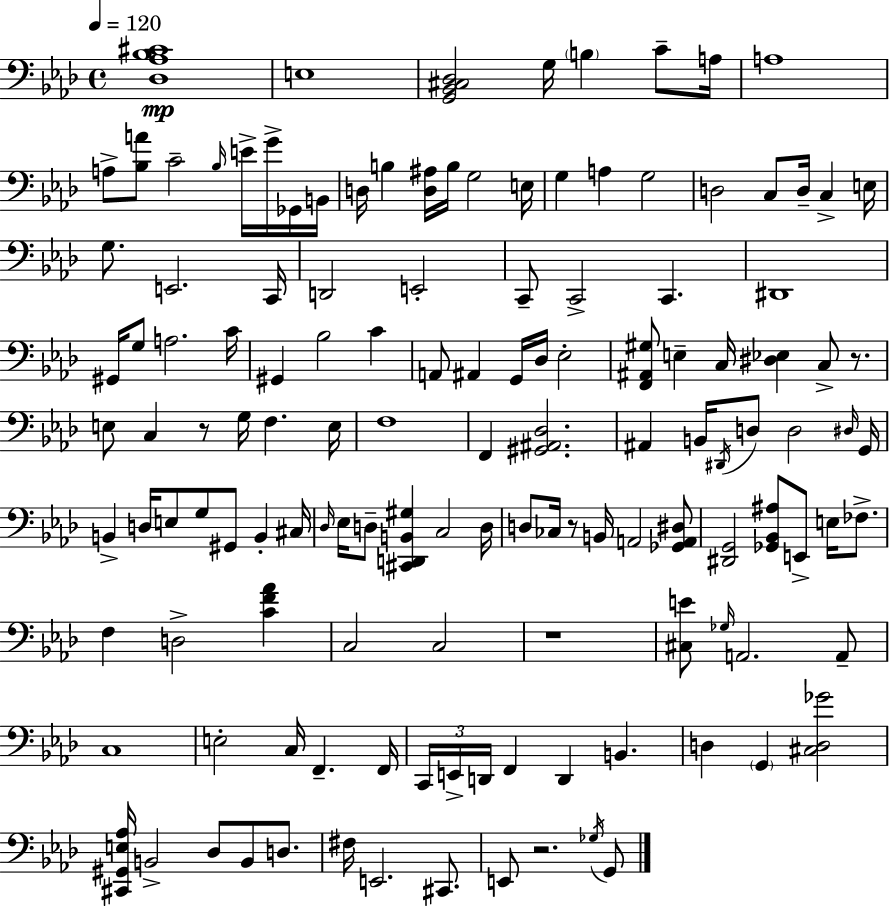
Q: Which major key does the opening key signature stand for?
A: Ab major